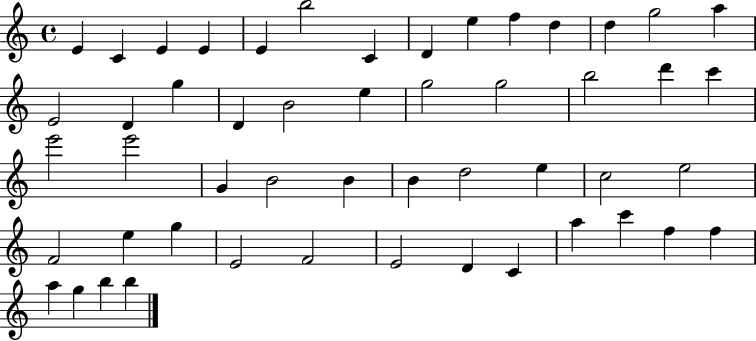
X:1
T:
M:C
L:1/8
K:C
E2 C2 E2 E2 | E2 b4 C2 | D2 e2 f2 d2 | d2 g4 a2 |
E4 D2 g2 | D2 B4 e2 | g4 g4 | b4 d'2 c'2 |
e'4 e'4 | G2 B4 B2 | B2 d4 e2 | c4 e4 |
F4 e2 g2 | E4 F4 | E4 D2 C2 | a2 c'2 f2 f2 |
a2 g2 b2 b2 |]